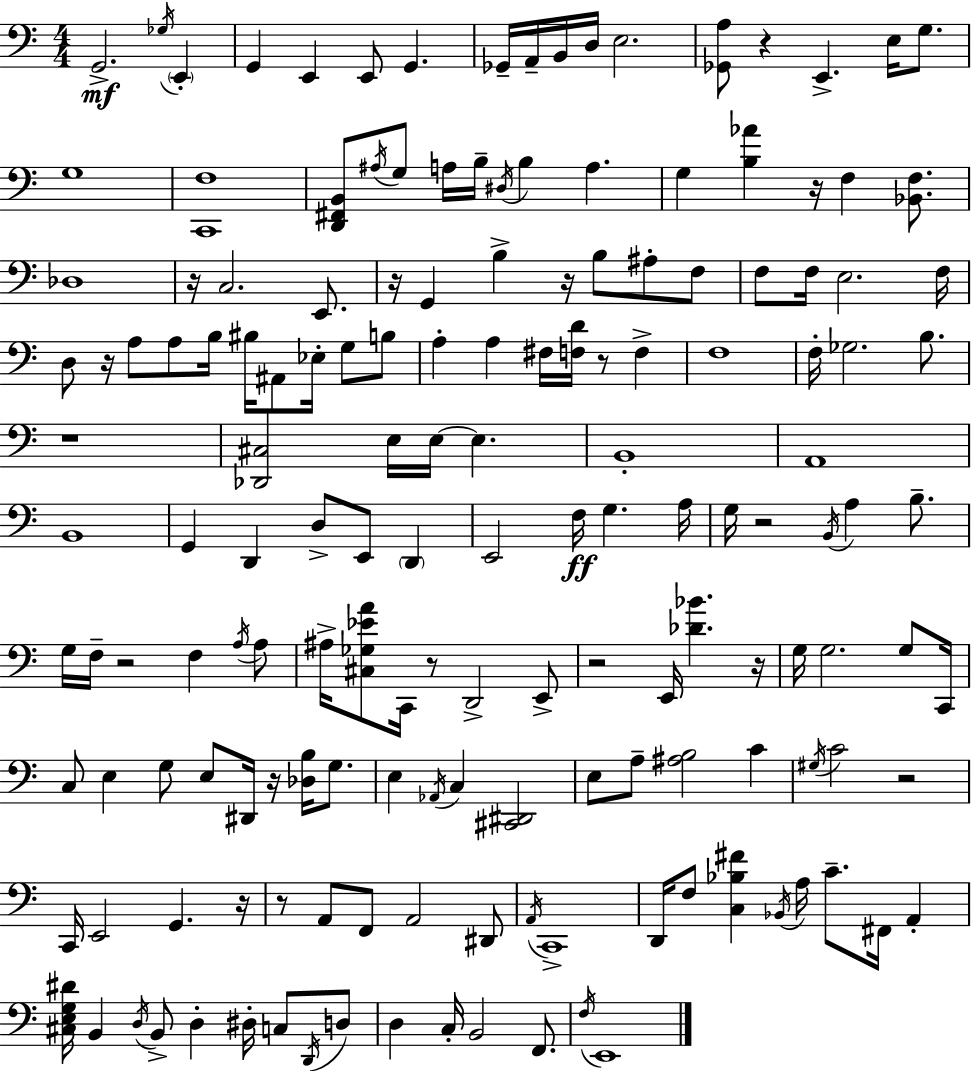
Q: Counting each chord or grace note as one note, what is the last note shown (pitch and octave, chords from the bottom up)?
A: E2